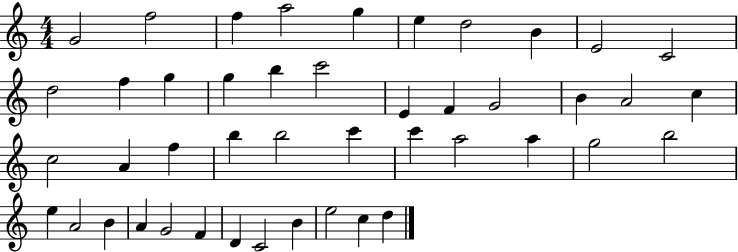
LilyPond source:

{
  \clef treble
  \numericTimeSignature
  \time 4/4
  \key c \major
  g'2 f''2 | f''4 a''2 g''4 | e''4 d''2 b'4 | e'2 c'2 | \break d''2 f''4 g''4 | g''4 b''4 c'''2 | e'4 f'4 g'2 | b'4 a'2 c''4 | \break c''2 a'4 f''4 | b''4 b''2 c'''4 | c'''4 a''2 a''4 | g''2 b''2 | \break e''4 a'2 b'4 | a'4 g'2 f'4 | d'4 c'2 b'4 | e''2 c''4 d''4 | \break \bar "|."
}